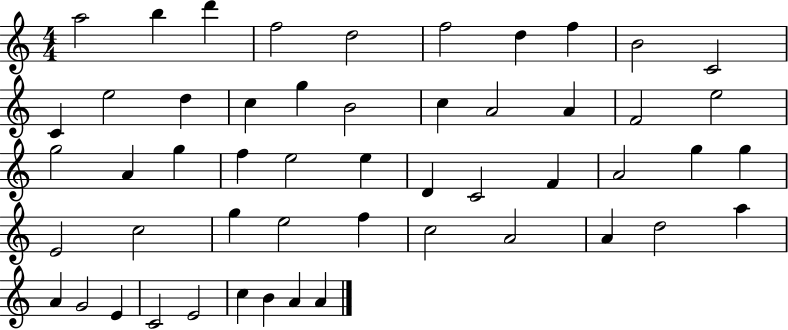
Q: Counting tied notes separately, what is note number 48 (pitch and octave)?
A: E4